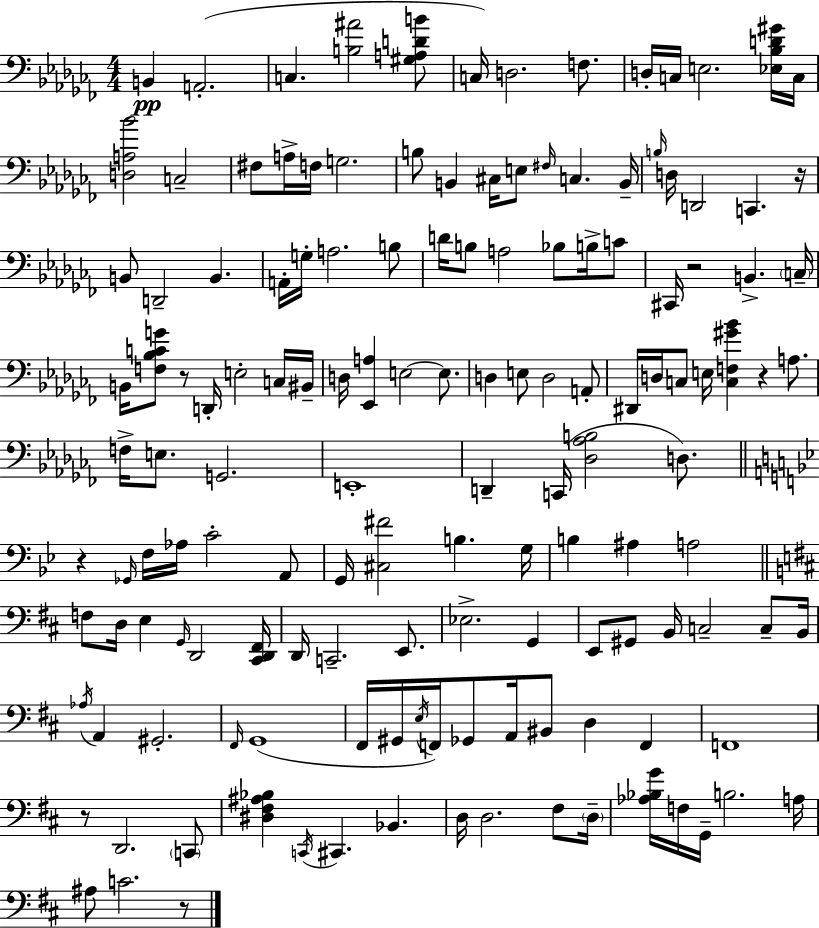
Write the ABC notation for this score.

X:1
T:
M:4/4
L:1/8
K:Abm clef=bass
!pp!=B,,2 (.=A,,6 | =C,3 [=B,^A]4 [^G,=A,=D=B] | =C,/2) =D,6 =F,3/2 | .=D,/2 =C,/2 =E,6 [_E,B,=D^G]/2 =C,/2 |
[=D,=A,B]4 !tenuto!=C,4 | ^F, !accent!=A,/2 =F,/2 =G,6 | =B, =B,,2 ^C,/2 =E, {^F,/2} =C,3 !tenuto!=B,,/2 | {=B,/2} =D,/2 =D,,4 =C,,3 z/2 |
=B,, !tenuto!=D,,4 =B,,3 | .=A,,/2 .=G,/2 =A,6 =B, | =D/2 =B, =A,4 _B, !accent!=B,/2 =C | ^C,,/2 z4 !accent!=B,,3 !tenuto!=C,/2 |
=B,,/2 [=F,_B,=C=G] z .=D,,/2 .=E,4 =C,/2 !tenuto!^B,,/2 | =D,/2 [E,,=A,]2 =E,4- =E,3/2 | =D,2 =E, =D,4 .=A,, | ^D,,/2 =D,/2 =C, =E,/2 [=C,=F,^GB]2 z2 =A,3/2 |
!accent!=F,/2 =E,3/2 =G,,6 | .=E,,8 | !tenuto!=D,,2 (=C,,/2 [_D,A,=B,]4 =D,3/2) ||
K:Bb clef=bass
z2 {_G,,/2} F,/2 _A,/2 .C4 =A,, | G,,/2 [^C,^F]4 =B,3 G,/2 | =B,2 ^A,2 =A,4 ||
K:D clef=bass
=F, D,/2 E,2 {G,,/2} D,,4 [C,,D,,^F,,]/2 | D,,/2 !tenuto!=C,,6 E,,3/2 | !accent!_E,6 G,,2 | E,, ^G,, B,,/2 !tenuto!=C,4 !tenuto!=C, B,,/2 |
{/_A,/2} =A,,2 .^G,,6 | {F,,/2} (G,,8 | F,,/2 ^G,,/2 {/E,/2} =F,,/2) _G,, A,,/2 ^B,, D,2 =F,,2 | =F,,8 |
z D,,6 =C,, | [^D,F,^A,_B,]2 {/=C,,/2} ^C,,3 _B,,3 | D,/2 D,6 F, !tenuto!D,/2 | [_A,_B,G]/2 =F,/2 !tenuto!G,,/2 =B,6 =A,/2 |
^A, =C6 z |]